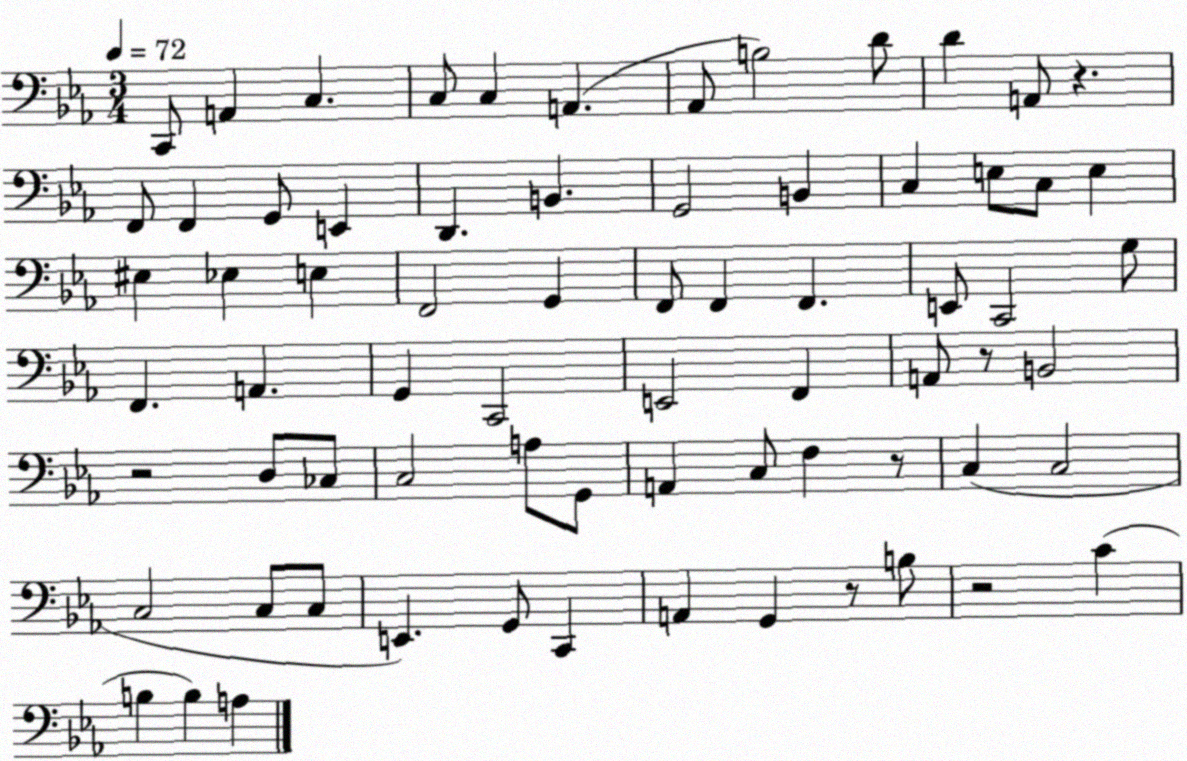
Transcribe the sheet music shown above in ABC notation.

X:1
T:
M:3/4
L:1/8
Q:1/4=72
K:Eb clef=bass
C,, =A,,2 C,3 | C, C,2 (=A,,3 | A,, =B,4) D | D2 =A,, z3 |
F,, F,,2 G,, =E,,2 | D,,3 =B,,3 | G,,4 =B,,2 | C,2 =E, C, =E,2 |
^E,2 _E,2 =E,2 | F,,4 G,,2 | F,, F,,2 F,,3 | =E,, C,,4 G, |
F,,3 =A,,3 | G,,2 C,,4 | =E,,4 F,,2 | =A,, z =B,,4 |
z4 D, _C, | C,4 =A, G,, | =A,,2 C, F,2 z | (C,2 C,4 |
C,4 C, C, | =E,,3) G,, C,,2 | =A,,2 G,,2 z =B, | z4 (C2 |
=B,2 =B,2) =A,2 |]